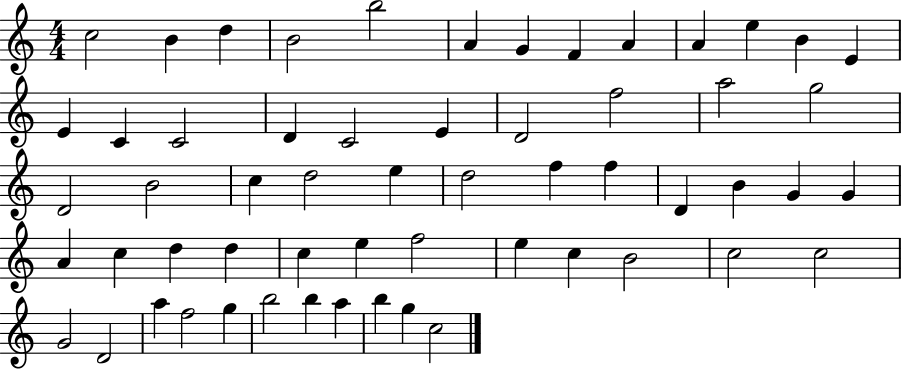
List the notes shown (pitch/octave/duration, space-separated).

C5/h B4/q D5/q B4/h B5/h A4/q G4/q F4/q A4/q A4/q E5/q B4/q E4/q E4/q C4/q C4/h D4/q C4/h E4/q D4/h F5/h A5/h G5/h D4/h B4/h C5/q D5/h E5/q D5/h F5/q F5/q D4/q B4/q G4/q G4/q A4/q C5/q D5/q D5/q C5/q E5/q F5/h E5/q C5/q B4/h C5/h C5/h G4/h D4/h A5/q F5/h G5/q B5/h B5/q A5/q B5/q G5/q C5/h